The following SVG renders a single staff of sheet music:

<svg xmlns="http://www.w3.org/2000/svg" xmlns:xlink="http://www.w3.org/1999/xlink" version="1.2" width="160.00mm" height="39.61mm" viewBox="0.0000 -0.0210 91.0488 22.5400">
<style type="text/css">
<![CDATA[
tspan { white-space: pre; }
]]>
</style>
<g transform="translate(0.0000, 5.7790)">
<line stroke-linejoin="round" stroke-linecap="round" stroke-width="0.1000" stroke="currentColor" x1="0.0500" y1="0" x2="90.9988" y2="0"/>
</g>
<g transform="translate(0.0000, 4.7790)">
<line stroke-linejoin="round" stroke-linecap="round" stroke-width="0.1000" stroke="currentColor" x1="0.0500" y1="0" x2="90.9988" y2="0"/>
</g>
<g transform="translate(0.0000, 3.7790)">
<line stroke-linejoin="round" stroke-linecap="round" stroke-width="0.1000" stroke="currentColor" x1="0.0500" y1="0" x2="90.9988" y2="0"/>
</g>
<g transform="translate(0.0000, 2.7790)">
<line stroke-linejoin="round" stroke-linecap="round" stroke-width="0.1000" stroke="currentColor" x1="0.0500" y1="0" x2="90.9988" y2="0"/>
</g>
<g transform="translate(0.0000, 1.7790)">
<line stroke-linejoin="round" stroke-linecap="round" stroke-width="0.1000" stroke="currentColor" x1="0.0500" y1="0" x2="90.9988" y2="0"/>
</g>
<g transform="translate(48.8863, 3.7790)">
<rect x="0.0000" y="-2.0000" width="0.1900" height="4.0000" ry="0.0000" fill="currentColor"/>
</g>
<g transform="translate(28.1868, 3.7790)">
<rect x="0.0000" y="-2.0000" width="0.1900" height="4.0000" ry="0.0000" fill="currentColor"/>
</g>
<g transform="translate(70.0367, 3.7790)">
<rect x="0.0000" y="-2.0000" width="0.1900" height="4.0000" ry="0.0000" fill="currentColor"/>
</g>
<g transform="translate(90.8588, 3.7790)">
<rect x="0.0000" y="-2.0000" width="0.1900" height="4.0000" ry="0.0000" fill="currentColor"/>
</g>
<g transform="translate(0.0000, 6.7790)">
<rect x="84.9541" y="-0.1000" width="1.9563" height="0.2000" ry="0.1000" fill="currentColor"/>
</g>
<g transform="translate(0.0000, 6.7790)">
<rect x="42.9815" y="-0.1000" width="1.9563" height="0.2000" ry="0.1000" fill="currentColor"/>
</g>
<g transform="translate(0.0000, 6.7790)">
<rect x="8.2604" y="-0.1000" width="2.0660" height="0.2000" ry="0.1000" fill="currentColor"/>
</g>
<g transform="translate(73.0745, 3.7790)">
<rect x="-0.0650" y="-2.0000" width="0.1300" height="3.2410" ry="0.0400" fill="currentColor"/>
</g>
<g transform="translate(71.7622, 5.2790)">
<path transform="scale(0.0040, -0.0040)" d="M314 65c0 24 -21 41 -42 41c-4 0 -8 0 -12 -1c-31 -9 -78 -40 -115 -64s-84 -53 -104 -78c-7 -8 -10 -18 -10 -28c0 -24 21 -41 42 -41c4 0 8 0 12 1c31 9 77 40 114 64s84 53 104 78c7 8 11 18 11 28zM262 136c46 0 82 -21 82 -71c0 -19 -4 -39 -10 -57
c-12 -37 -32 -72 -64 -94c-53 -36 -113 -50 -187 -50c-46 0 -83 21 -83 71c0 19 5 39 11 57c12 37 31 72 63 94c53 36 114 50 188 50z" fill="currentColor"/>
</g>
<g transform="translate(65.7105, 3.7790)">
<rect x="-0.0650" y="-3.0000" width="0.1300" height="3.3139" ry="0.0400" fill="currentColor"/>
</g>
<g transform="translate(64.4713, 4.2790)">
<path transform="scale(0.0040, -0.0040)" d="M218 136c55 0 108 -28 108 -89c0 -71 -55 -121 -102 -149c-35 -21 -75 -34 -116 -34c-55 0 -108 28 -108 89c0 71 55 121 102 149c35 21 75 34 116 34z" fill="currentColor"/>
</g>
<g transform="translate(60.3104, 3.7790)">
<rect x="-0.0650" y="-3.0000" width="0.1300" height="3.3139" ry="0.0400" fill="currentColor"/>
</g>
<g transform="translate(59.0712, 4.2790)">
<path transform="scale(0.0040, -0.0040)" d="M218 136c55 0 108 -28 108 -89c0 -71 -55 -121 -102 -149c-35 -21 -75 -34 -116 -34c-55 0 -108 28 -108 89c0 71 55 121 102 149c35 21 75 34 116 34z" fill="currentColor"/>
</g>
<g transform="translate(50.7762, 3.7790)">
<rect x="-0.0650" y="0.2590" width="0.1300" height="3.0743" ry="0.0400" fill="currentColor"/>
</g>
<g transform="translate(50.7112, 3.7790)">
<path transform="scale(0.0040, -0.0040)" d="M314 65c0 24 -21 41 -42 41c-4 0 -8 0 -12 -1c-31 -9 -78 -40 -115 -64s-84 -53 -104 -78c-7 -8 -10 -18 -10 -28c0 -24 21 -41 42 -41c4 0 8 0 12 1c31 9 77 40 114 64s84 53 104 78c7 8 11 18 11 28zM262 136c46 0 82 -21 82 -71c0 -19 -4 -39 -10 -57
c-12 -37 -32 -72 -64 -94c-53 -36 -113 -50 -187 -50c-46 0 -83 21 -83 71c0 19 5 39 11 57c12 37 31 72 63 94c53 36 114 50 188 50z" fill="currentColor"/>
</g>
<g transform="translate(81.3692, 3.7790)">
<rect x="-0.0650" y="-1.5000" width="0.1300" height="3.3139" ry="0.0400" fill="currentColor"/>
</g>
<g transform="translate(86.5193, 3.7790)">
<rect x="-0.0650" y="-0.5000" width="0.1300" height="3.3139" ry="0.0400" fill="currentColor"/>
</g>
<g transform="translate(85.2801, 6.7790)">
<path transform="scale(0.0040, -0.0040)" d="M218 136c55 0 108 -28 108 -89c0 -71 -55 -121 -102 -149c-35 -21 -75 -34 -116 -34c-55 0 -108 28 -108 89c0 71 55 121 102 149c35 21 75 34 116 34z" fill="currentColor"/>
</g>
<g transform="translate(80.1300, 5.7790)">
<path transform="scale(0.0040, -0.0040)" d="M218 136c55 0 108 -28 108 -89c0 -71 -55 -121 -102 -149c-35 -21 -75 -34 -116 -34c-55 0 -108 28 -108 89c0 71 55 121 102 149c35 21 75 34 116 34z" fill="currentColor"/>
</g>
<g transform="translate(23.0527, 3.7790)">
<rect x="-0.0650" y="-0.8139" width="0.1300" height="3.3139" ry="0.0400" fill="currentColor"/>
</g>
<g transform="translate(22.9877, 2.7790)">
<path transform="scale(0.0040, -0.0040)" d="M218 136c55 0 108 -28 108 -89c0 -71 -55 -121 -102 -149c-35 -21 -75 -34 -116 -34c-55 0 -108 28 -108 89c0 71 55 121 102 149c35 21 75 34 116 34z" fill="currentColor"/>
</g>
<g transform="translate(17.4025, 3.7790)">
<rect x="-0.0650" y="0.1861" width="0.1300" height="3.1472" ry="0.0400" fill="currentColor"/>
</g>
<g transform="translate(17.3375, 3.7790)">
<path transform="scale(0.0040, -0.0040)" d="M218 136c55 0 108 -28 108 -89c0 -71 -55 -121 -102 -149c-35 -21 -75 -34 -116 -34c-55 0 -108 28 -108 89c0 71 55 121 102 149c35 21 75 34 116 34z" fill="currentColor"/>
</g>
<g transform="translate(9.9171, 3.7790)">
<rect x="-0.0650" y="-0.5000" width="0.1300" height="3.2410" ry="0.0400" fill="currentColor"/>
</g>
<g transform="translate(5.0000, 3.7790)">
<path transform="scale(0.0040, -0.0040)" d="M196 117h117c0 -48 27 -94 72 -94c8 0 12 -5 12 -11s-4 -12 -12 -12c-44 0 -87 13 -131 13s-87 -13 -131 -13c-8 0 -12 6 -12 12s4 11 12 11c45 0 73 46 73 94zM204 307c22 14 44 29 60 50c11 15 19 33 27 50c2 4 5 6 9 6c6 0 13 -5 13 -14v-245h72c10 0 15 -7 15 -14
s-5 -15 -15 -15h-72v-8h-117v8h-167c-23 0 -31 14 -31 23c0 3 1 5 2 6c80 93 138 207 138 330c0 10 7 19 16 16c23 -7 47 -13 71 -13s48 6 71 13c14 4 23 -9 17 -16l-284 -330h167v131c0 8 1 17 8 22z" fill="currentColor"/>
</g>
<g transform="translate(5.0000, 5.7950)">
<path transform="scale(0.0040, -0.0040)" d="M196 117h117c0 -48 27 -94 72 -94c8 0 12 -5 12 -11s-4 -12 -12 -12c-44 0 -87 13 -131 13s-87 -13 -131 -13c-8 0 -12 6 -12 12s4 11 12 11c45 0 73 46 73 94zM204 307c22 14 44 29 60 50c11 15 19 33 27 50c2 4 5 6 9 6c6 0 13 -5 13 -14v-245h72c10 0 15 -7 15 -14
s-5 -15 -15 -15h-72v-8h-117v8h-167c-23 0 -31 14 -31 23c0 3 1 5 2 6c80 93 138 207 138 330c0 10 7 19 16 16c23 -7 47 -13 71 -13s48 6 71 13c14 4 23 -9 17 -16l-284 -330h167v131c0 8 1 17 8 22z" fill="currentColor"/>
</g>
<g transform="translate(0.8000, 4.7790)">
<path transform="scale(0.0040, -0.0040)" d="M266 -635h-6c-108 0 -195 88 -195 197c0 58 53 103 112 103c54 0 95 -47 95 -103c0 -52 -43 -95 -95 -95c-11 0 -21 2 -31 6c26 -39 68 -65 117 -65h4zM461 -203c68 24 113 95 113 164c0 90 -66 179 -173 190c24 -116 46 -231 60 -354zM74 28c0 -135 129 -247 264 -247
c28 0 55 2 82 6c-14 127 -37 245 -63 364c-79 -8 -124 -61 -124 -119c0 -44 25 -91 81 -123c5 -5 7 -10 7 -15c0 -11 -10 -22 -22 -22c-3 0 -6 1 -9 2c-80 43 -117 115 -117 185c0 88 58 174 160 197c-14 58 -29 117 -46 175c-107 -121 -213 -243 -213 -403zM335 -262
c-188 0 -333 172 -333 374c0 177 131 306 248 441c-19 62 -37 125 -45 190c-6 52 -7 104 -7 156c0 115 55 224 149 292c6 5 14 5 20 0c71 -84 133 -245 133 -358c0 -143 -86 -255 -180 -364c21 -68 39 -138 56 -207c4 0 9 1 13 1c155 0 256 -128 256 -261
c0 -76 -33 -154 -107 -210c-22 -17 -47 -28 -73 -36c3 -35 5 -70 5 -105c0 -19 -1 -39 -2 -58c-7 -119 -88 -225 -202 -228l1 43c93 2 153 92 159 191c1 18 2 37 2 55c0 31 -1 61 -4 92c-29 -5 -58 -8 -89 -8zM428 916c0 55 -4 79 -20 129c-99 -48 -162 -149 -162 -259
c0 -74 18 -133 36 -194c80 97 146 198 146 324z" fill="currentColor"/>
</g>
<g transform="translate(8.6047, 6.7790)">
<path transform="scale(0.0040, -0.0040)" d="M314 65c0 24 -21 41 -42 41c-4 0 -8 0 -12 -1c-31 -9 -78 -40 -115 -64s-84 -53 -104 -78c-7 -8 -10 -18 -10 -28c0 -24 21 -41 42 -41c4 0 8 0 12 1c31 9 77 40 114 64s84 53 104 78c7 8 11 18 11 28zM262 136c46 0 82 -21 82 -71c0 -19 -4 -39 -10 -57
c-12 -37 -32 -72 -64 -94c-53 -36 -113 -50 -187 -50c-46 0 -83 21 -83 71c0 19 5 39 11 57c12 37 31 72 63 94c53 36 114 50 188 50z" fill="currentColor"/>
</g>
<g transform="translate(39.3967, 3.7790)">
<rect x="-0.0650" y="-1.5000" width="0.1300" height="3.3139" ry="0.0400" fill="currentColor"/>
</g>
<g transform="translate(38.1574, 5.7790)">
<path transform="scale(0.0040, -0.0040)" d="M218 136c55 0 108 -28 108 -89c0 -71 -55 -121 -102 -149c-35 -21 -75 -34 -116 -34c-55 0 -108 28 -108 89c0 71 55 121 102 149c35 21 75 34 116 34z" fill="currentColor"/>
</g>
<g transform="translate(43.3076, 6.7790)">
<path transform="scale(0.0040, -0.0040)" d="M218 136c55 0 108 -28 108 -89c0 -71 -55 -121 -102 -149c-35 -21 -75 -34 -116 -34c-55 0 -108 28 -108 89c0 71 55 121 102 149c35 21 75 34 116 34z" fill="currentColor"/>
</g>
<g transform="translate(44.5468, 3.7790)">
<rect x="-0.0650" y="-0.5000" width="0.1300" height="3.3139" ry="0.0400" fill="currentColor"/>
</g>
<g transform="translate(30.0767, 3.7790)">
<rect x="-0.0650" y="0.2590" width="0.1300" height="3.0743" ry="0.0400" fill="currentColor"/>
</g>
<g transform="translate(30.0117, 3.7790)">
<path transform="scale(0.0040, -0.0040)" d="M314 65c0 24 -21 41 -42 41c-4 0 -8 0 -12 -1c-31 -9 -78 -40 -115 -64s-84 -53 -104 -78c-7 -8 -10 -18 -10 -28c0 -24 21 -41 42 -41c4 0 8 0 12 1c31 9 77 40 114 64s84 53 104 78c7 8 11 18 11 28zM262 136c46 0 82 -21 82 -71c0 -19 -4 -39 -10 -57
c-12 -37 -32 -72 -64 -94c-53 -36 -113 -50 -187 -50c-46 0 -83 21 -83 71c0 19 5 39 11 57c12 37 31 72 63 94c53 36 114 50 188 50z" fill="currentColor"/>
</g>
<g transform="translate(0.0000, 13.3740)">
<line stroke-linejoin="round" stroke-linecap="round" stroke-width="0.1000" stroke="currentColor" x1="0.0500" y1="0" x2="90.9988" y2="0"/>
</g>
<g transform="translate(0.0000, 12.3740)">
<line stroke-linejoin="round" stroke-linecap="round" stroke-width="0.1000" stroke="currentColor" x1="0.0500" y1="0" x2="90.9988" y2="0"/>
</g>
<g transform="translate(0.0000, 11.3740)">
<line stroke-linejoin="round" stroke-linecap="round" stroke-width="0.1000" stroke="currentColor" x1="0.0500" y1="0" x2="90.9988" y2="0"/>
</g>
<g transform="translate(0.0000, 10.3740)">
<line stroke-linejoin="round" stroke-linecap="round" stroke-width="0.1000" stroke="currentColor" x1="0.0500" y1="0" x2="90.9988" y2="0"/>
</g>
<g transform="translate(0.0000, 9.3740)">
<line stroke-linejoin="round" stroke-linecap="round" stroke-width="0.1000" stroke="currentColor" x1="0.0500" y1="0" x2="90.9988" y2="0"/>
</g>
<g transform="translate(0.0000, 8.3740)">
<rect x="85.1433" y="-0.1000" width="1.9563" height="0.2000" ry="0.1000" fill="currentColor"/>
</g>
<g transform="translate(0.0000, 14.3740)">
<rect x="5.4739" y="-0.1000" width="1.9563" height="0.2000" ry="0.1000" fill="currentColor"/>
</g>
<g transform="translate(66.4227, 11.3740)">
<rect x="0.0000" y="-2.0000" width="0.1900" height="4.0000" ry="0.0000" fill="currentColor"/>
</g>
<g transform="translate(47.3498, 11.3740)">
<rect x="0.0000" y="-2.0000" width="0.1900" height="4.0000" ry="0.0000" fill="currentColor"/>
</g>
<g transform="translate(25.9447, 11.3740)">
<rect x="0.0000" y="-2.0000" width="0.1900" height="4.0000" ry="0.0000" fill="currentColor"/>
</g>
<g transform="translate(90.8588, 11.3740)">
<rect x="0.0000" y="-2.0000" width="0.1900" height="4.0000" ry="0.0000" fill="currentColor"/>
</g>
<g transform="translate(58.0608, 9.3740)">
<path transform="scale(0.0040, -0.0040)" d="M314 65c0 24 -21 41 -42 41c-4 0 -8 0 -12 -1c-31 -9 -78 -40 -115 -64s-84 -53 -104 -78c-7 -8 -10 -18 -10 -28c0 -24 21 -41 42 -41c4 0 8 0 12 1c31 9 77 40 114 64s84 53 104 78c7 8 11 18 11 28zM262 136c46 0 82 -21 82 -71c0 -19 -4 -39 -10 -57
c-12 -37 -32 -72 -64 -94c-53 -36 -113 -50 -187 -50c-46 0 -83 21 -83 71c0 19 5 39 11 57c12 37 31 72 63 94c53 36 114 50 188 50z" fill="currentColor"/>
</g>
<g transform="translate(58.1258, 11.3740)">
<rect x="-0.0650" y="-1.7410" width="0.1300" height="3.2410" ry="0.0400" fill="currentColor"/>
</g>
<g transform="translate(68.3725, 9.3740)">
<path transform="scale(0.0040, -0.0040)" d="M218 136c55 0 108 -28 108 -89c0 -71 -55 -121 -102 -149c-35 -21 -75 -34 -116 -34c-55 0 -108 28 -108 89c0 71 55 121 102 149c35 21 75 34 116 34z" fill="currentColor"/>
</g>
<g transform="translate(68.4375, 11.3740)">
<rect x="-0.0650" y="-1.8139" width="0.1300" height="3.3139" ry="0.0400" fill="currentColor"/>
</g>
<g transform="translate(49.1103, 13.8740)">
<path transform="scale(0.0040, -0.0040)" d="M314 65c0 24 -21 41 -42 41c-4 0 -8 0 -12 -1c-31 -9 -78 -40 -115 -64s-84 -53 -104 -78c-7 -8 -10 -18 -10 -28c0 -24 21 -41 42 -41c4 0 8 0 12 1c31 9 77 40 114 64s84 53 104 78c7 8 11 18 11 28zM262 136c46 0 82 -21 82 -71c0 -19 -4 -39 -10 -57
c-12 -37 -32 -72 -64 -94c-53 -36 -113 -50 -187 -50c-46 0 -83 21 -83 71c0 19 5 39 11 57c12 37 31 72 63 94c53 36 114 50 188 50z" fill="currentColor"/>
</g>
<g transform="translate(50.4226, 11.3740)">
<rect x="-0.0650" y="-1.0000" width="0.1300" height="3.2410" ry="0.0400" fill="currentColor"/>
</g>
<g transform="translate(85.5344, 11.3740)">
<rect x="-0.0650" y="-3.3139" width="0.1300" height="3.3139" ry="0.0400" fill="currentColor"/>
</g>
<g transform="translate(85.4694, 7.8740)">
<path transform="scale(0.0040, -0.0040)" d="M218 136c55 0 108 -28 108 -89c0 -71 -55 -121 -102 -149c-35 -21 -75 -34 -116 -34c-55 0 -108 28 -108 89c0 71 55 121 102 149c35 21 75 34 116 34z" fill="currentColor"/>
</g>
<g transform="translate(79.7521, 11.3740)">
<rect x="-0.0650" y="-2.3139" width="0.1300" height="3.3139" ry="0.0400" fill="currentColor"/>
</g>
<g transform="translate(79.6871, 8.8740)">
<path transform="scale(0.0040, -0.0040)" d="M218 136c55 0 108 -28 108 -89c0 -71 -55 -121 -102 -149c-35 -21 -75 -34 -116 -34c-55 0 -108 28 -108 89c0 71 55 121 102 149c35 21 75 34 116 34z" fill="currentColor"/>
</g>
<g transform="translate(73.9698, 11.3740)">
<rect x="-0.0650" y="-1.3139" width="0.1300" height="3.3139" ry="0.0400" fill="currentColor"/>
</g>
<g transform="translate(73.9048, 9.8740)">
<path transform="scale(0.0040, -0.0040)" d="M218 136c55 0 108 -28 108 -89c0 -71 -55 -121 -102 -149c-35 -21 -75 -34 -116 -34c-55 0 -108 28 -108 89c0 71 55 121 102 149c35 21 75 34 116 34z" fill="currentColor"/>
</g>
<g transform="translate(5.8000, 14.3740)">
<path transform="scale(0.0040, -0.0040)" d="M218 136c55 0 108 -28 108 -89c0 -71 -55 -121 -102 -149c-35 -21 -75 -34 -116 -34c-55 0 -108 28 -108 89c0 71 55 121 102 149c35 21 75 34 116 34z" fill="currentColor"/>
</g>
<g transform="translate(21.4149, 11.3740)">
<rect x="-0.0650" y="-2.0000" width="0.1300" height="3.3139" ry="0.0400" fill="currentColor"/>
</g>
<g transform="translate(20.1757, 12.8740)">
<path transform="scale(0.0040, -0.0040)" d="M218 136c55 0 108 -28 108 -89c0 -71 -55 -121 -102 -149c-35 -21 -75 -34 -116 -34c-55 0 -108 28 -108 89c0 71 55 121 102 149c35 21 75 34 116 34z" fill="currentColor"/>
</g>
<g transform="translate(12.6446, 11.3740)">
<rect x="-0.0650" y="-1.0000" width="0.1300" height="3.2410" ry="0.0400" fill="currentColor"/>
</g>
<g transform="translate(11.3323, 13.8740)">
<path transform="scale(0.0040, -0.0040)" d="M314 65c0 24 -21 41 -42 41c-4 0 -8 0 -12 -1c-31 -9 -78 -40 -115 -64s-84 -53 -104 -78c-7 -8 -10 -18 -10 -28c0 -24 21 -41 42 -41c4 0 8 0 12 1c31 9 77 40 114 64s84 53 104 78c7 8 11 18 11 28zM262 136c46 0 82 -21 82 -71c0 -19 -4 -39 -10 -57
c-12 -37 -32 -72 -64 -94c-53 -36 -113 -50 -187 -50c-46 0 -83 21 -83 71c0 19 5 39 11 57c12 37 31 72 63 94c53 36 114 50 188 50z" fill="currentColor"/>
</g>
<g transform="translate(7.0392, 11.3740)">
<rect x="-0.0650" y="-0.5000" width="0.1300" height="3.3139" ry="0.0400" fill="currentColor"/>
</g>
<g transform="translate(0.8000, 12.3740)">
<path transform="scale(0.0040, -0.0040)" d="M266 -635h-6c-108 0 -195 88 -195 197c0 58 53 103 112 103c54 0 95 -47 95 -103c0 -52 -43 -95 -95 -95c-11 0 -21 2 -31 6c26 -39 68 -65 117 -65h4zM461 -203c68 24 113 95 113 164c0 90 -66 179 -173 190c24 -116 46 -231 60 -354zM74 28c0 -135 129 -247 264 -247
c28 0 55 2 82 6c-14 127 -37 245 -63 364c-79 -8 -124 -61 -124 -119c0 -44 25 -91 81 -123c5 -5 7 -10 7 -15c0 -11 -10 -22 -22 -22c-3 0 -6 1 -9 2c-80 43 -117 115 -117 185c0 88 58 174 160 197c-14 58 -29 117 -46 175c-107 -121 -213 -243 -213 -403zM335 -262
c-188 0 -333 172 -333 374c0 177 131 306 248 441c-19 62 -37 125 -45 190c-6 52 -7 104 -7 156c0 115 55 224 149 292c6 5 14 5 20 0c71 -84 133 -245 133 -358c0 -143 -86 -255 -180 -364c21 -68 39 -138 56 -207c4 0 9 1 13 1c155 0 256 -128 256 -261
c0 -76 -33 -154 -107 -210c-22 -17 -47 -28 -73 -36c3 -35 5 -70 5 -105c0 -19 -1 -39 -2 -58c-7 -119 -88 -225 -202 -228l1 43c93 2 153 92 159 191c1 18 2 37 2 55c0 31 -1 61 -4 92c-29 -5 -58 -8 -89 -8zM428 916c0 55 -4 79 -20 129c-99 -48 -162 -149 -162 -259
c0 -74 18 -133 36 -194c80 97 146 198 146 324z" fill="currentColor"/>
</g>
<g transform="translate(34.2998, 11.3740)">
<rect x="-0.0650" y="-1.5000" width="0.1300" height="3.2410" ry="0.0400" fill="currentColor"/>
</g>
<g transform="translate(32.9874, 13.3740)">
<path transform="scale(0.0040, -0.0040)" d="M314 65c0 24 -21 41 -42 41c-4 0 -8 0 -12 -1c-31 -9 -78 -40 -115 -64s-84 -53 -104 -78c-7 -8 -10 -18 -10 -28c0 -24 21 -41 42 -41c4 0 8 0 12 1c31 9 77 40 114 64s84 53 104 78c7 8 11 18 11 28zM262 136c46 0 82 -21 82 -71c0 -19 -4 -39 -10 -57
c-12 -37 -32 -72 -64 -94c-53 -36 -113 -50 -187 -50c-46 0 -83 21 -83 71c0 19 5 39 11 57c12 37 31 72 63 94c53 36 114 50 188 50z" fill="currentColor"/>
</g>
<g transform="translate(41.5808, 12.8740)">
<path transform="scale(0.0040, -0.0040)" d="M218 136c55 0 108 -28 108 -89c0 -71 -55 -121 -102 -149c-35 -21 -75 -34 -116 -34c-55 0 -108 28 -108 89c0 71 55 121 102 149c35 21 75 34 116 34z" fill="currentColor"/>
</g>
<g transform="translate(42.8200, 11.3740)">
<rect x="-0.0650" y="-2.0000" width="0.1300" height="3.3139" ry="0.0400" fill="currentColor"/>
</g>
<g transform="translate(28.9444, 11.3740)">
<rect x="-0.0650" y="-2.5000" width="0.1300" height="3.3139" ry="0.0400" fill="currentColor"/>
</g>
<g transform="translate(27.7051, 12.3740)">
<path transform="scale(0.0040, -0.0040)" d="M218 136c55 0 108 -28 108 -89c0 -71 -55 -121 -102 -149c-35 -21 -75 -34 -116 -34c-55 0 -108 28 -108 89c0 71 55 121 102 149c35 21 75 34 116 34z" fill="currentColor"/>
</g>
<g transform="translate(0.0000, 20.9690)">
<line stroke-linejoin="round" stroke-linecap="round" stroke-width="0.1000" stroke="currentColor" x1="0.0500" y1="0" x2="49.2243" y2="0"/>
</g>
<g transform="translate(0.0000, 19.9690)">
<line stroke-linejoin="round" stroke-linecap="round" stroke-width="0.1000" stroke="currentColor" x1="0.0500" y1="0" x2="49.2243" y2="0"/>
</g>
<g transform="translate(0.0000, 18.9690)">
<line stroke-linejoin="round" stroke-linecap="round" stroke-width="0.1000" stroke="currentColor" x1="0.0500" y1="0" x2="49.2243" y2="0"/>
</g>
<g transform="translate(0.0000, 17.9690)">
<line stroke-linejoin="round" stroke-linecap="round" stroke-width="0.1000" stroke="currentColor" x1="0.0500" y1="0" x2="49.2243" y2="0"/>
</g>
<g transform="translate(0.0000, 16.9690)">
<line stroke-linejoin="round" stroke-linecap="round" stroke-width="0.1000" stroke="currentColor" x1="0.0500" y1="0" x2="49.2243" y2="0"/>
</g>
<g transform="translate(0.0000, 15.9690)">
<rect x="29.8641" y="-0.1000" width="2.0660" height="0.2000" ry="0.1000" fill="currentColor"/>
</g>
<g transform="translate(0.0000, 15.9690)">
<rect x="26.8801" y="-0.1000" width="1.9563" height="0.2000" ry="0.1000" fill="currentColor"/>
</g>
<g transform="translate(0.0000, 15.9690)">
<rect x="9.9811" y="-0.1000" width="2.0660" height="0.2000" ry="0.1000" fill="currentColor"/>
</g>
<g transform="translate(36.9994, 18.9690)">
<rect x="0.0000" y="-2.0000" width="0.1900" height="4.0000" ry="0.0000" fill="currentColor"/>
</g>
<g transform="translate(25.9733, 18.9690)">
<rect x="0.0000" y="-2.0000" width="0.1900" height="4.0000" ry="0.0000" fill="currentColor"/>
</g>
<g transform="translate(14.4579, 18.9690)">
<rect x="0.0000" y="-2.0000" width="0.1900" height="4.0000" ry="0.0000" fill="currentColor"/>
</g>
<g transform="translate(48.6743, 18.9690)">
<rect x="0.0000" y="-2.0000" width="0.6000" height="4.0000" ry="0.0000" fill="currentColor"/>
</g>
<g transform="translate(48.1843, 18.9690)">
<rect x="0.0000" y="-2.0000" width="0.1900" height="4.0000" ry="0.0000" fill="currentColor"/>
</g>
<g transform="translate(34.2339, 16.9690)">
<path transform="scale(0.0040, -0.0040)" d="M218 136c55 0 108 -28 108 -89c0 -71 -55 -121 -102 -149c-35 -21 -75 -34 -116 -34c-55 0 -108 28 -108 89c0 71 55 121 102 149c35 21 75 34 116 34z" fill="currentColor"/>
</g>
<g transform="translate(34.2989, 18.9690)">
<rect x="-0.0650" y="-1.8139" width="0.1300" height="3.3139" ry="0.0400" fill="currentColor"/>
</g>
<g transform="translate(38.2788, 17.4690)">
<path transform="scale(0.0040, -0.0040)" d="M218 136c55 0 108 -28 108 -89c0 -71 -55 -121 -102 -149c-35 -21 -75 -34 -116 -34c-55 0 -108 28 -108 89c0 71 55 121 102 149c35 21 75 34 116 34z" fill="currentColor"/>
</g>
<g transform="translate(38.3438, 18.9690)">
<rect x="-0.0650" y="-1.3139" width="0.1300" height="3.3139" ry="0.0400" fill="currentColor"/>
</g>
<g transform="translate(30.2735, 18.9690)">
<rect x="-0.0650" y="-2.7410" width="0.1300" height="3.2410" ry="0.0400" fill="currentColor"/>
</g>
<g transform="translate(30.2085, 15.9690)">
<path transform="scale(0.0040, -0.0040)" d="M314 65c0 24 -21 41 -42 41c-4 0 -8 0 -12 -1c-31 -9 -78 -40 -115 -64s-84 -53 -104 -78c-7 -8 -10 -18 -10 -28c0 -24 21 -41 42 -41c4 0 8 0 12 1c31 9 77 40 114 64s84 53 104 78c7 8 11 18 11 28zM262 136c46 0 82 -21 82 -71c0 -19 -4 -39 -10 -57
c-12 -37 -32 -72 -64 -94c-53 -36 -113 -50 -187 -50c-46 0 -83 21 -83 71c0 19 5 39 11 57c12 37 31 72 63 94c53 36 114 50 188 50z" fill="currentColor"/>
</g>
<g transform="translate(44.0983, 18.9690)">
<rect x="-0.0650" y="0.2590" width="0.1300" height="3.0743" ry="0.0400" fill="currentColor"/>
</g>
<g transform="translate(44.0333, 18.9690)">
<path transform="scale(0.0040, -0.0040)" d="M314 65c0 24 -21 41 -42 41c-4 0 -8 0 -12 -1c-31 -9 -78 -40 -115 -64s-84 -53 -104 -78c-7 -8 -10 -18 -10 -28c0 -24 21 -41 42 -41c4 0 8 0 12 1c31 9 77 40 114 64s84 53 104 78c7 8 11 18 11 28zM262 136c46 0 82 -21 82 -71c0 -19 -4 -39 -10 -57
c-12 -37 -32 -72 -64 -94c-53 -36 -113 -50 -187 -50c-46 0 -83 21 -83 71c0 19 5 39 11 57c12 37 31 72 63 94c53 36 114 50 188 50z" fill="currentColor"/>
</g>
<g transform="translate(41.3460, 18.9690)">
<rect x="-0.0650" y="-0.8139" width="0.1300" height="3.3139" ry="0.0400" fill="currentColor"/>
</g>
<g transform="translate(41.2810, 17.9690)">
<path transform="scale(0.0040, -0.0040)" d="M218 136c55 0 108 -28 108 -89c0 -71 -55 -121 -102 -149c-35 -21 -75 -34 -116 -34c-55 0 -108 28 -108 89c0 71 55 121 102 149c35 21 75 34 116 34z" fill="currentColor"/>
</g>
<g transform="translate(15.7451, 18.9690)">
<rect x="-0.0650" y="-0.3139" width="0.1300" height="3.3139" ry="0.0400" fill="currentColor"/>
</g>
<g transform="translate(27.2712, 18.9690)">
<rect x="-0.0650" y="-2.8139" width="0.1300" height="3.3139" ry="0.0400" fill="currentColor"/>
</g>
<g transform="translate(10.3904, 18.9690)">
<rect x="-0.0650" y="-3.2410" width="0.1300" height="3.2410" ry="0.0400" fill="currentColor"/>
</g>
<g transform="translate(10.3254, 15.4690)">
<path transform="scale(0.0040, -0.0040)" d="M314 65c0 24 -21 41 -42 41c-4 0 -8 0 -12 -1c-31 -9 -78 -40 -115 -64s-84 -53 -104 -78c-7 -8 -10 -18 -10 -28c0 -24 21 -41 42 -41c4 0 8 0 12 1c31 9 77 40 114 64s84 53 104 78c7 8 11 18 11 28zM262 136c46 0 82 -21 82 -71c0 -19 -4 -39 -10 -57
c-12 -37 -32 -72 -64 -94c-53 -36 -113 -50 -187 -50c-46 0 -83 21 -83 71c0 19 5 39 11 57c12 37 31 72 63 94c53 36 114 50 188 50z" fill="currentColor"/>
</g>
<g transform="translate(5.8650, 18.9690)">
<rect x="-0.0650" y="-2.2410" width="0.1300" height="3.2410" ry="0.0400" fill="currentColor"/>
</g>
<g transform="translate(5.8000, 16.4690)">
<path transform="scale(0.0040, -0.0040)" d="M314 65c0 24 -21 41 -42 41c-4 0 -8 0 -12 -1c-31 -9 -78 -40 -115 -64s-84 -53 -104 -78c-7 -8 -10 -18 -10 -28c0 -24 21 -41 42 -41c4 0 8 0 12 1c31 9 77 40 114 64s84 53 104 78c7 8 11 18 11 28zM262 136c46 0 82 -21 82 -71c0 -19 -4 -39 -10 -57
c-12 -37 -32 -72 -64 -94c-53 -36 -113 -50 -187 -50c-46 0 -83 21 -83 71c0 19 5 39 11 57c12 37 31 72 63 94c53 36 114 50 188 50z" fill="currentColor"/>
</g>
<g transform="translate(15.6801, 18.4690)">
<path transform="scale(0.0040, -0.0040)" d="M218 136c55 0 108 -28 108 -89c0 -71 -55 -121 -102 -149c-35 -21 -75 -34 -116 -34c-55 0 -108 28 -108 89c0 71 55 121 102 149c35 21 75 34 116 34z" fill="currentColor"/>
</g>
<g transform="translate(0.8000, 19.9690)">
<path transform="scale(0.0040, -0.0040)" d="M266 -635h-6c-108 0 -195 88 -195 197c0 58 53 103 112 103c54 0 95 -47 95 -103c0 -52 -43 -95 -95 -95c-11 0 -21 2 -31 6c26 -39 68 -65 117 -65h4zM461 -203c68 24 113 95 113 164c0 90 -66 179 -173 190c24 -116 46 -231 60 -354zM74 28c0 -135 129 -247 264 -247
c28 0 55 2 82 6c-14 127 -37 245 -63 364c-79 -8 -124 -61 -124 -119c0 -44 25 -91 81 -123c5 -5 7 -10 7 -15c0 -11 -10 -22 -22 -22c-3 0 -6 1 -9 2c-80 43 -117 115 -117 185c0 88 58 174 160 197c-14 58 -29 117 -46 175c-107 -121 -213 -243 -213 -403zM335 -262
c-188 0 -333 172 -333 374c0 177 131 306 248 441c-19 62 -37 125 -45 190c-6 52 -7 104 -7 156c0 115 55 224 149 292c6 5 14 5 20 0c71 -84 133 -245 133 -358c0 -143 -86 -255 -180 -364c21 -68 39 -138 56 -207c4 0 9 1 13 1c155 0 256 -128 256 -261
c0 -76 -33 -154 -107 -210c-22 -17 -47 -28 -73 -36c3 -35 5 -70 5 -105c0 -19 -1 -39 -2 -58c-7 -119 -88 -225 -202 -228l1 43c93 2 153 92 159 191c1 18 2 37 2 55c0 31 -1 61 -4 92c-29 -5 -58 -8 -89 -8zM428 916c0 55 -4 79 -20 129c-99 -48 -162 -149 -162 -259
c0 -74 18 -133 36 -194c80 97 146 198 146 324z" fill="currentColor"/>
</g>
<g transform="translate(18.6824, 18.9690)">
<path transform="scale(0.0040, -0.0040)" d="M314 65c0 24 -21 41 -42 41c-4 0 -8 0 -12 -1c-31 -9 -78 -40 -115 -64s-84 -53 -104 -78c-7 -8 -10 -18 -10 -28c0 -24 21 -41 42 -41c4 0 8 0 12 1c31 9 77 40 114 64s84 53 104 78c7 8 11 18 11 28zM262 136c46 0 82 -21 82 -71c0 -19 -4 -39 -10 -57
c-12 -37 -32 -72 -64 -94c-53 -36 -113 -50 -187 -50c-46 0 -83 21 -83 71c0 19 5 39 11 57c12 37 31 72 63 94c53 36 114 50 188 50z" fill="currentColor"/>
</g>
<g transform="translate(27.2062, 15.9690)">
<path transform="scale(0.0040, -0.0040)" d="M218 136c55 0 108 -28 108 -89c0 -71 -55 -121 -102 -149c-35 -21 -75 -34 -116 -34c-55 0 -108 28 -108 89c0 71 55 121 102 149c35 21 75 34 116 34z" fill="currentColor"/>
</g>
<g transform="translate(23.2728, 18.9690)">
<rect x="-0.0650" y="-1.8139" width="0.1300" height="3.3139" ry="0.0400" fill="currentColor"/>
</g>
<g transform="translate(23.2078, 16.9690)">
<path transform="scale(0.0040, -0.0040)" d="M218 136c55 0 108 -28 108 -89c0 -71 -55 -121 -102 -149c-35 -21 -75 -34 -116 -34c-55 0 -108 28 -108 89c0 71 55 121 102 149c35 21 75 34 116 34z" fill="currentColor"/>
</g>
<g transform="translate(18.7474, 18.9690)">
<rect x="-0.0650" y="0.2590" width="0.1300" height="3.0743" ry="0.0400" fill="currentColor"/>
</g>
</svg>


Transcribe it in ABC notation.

X:1
T:
M:4/4
L:1/8
K:C
C4 B2 d2 | B4 E2 C2 | B4 A2 A2 | F4 E2 C2 |
C2 D4 F2 | G2 E4 F2 | D4 f4 | f2 e2 g2 b2 |
g4 b4 | c2 B4 f2 | a2 a4 f2 | e2 d2 B4 |]